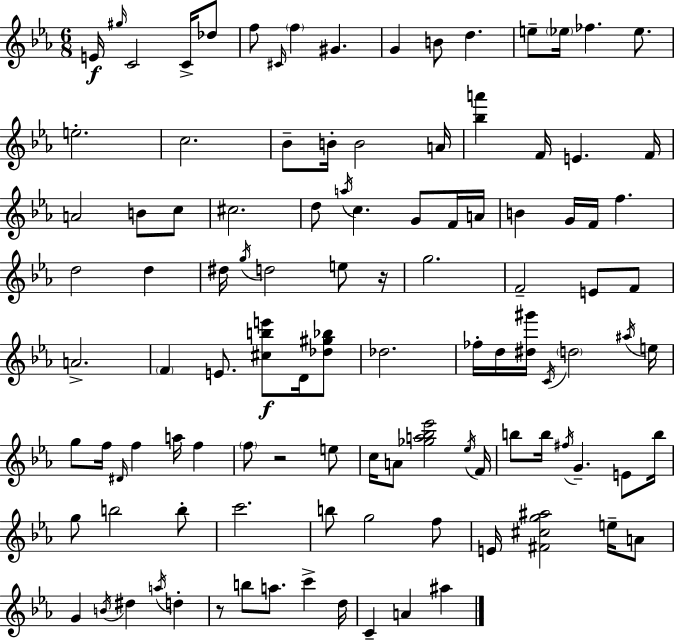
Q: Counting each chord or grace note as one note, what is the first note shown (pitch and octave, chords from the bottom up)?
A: E4